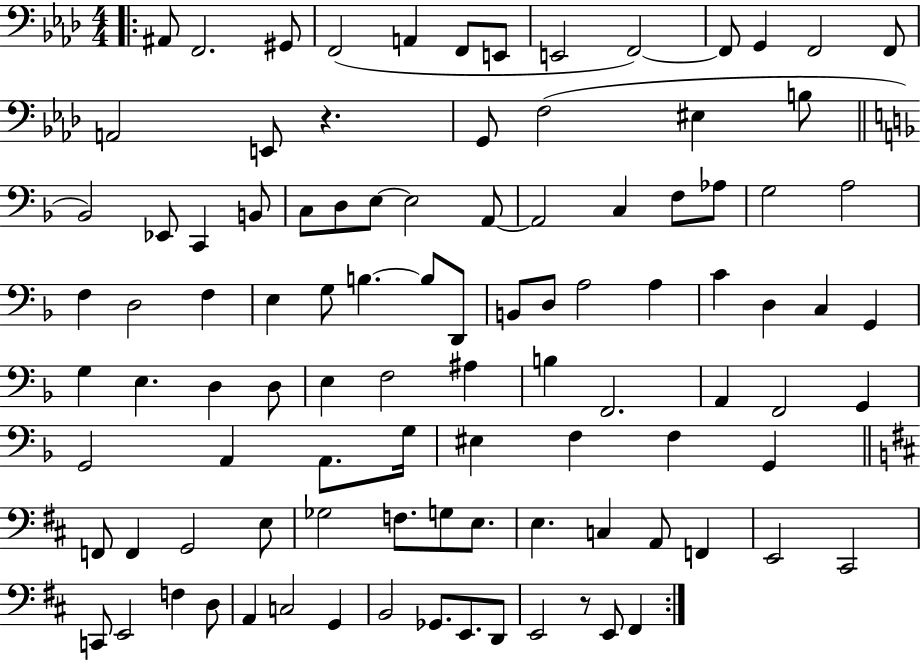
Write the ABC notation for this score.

X:1
T:
M:4/4
L:1/8
K:Ab clef=bass
|: ^A,, F,,6 ^G,, | (F,,4 =A,,2 F,, =E,, | =E,,4 F,,4-) | F,, G,,2 F,,4 F,, |
=A,,4 =E,, z3 | G,, (F,4 ^E,2 =B, ||
K:Dm clef=bass
B,,4) _E,, C,,2 =B,, | C, D, E,- E,4 A,,- | A,,4 C,2 F, _A, | G,4 A,4 |
F,2 D,4 F,2 | E,2 G, =B,3- =B, D,, | =B,, D, A,4 A,2 | C2 D,2 C,2 G,,2 |
G,2 E,3 D,2 D, | E,2 F,4 ^A,2 | =B,2 F,,6 | A,,2 F,,4 G,,2 |
G,,4 A,,2 A,,3/2 G,/2 | ^E,2 F,2 F,2 G,,2 ||
K:Bm clef=bass
=F,, =F,,2 G,,4 E, | _G,4 =F,3/2 =G, E,3/2 | E,3 =C,2 A,, =F,,2 | E,,4 C,,4 |
=C,, E,,4 =F,2 D, | A,,2 =C,4 G,,2 | B,,4 _G,,3/2 E,,3/2 D,, | E,,4 z E,, F,,2 :|